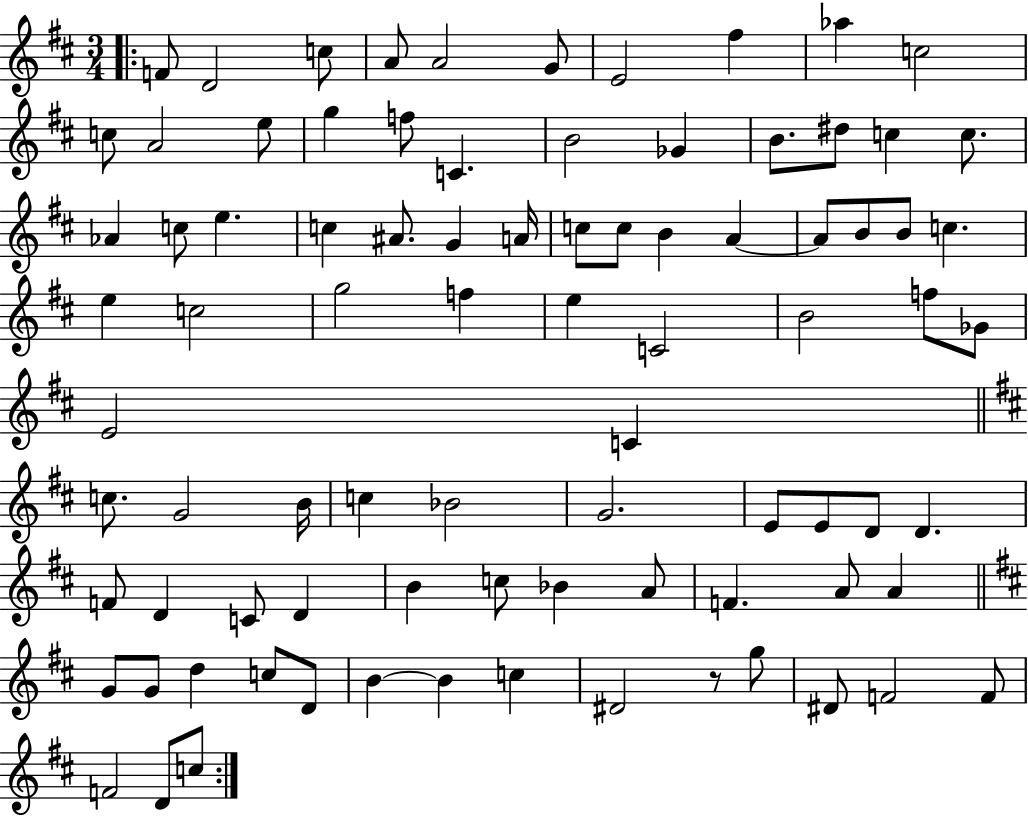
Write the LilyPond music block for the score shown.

{
  \clef treble
  \numericTimeSignature
  \time 3/4
  \key d \major
  \repeat volta 2 { \bar ".|:" f'8 d'2 c''8 | a'8 a'2 g'8 | e'2 fis''4 | aes''4 c''2 | \break c''8 a'2 e''8 | g''4 f''8 c'4. | b'2 ges'4 | b'8. dis''8 c''4 c''8. | \break aes'4 c''8 e''4. | c''4 ais'8. g'4 a'16 | c''8 c''8 b'4 a'4~ | a'8 b'8 b'8 c''4. | \break e''4 c''2 | g''2 f''4 | e''4 c'2 | b'2 f''8 ges'8 | \break e'2 c'4 | \bar "||" \break \key d \major c''8. g'2 b'16 | c''4 bes'2 | g'2. | e'8 e'8 d'8 d'4. | \break f'8 d'4 c'8 d'4 | b'4 c''8 bes'4 a'8 | f'4. a'8 a'4 | \bar "||" \break \key d \major g'8 g'8 d''4 c''8 d'8 | b'4~ b'4 c''4 | dis'2 r8 g''8 | dis'8 f'2 f'8 | \break f'2 d'8 c''8 | }
}